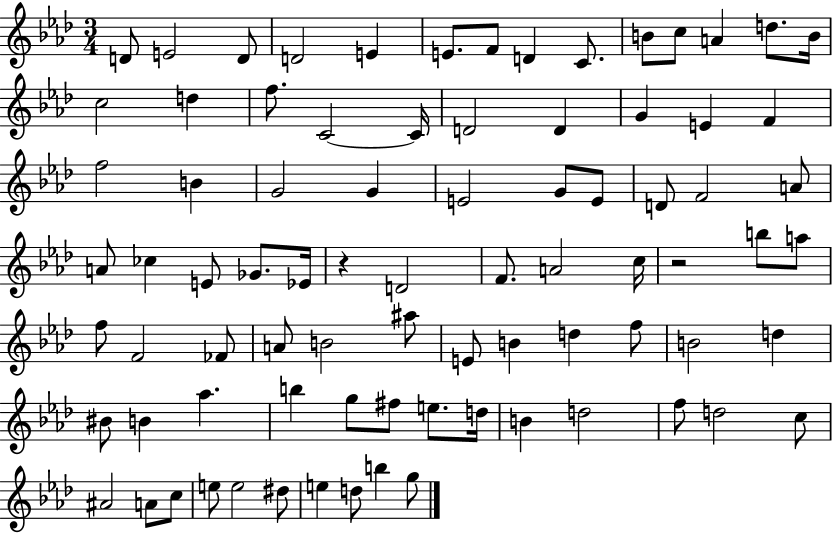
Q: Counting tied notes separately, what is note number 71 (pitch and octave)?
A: A#4